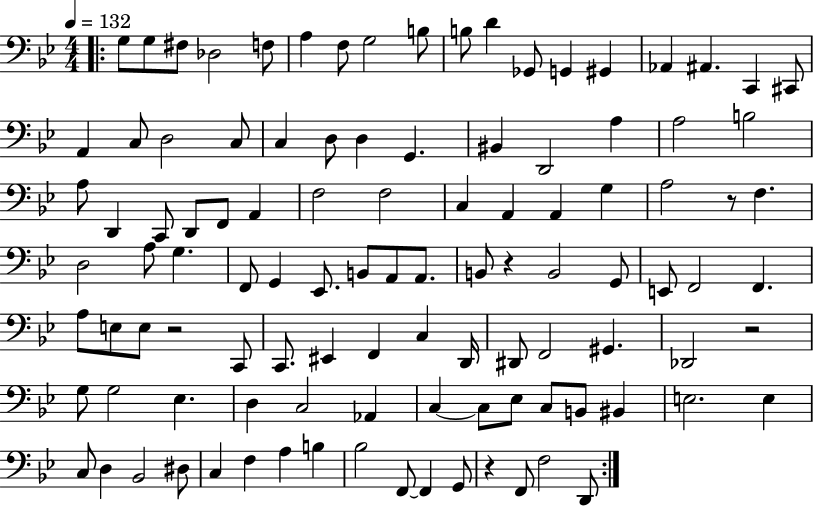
G3/e G3/e F#3/e Db3/h F3/e A3/q F3/e G3/h B3/e B3/e D4/q Gb2/e G2/q G#2/q Ab2/q A#2/q. C2/q C#2/e A2/q C3/e D3/h C3/e C3/q D3/e D3/q G2/q. B#2/q D2/h A3/q A3/h B3/h A3/e D2/q C2/e D2/e F2/e A2/q F3/h F3/h C3/q A2/q A2/q G3/q A3/h R/e F3/q. D3/h A3/e G3/q. F2/e G2/q Eb2/e. B2/e A2/e A2/e. B2/e R/q B2/h G2/e E2/e F2/h F2/q. A3/e E3/e E3/e R/h C2/e C2/e. E#2/q F2/q C3/q D2/s D#2/e F2/h G#2/q. Db2/h R/h G3/e G3/h Eb3/q. D3/q C3/h Ab2/q C3/q C3/e Eb3/e C3/e B2/e B#2/q E3/h. E3/q C3/e D3/q Bb2/h D#3/e C3/q F3/q A3/q B3/q Bb3/h F2/e F2/q G2/e R/q F2/e F3/h D2/e